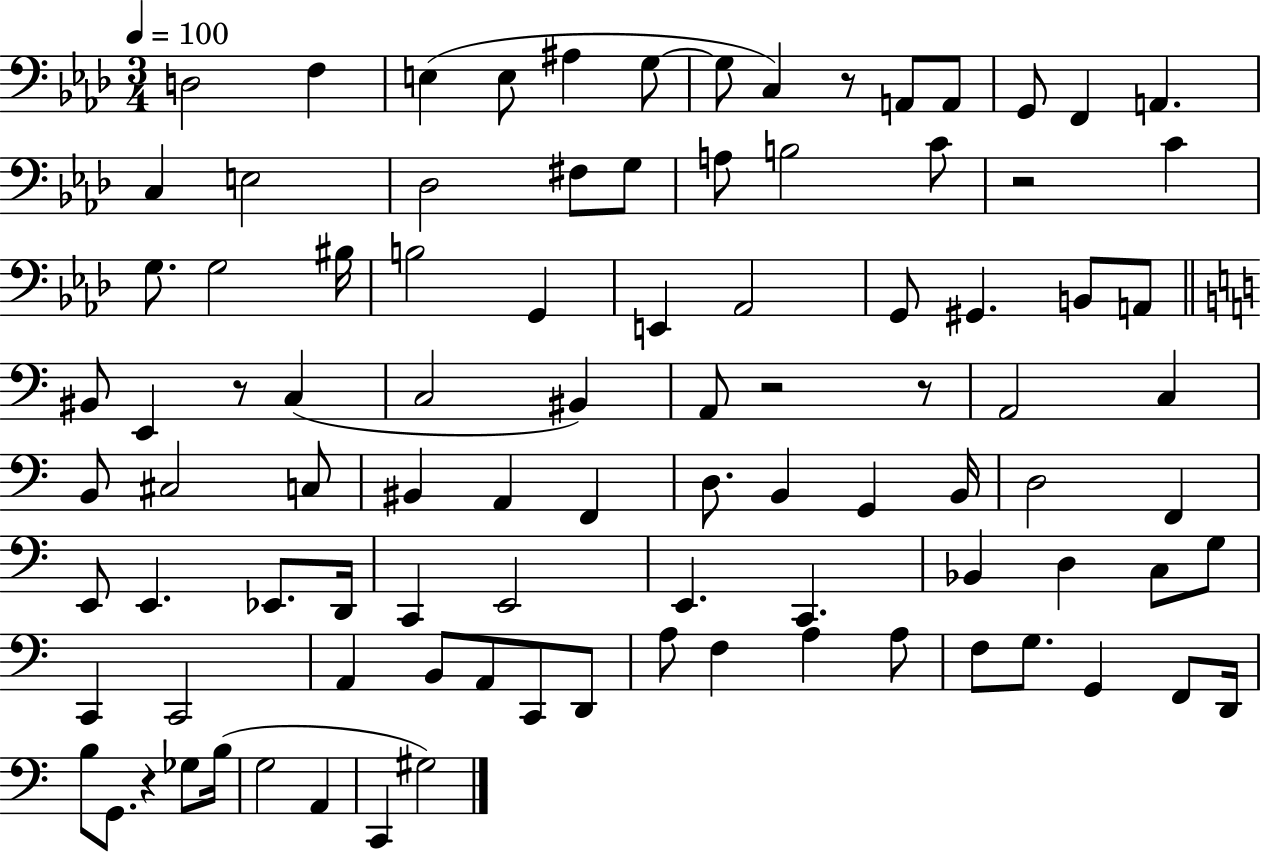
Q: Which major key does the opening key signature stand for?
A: Ab major